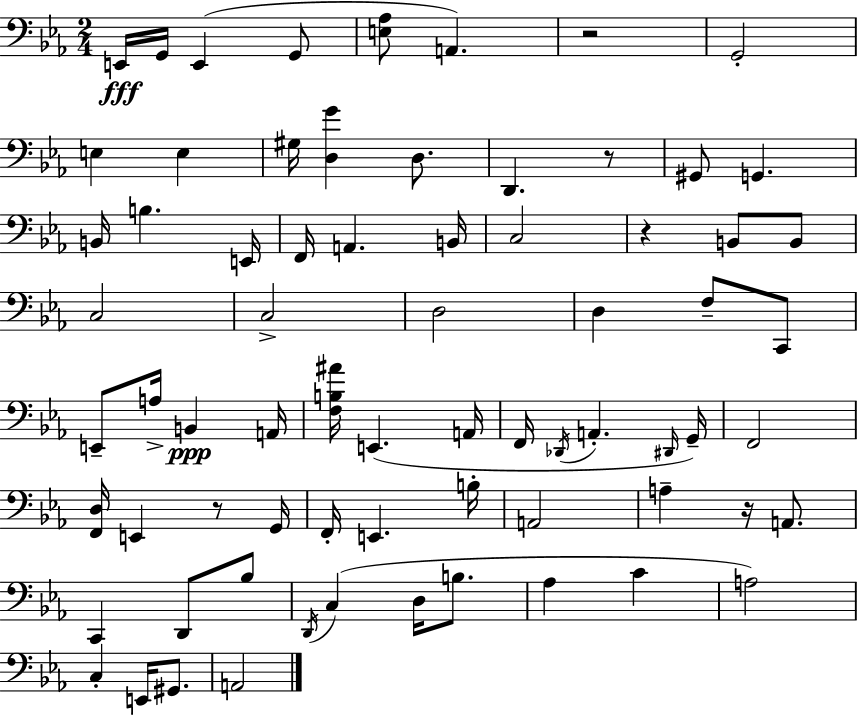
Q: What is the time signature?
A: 2/4